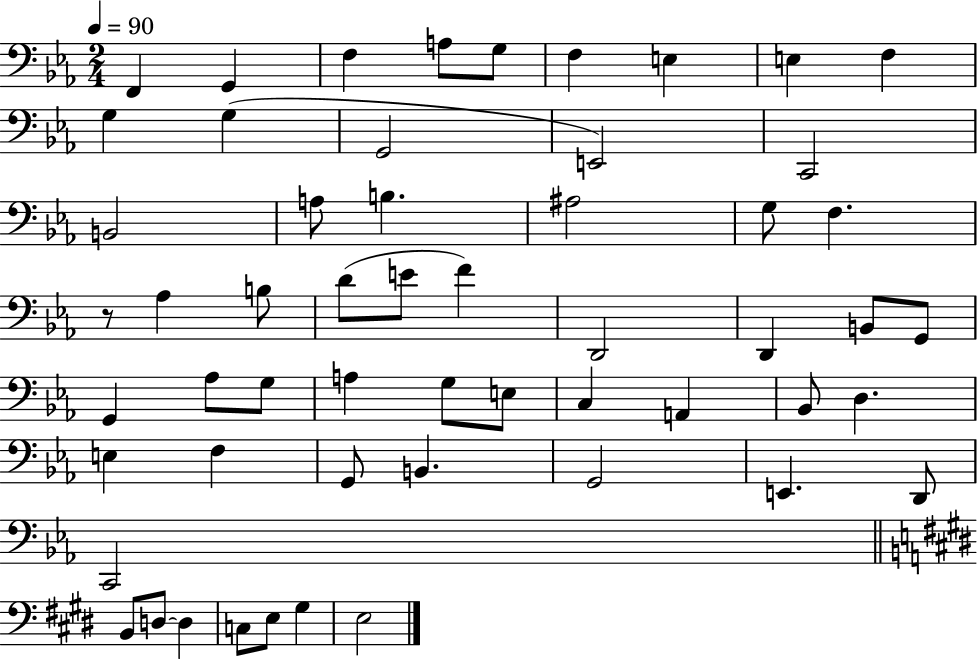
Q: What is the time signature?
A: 2/4